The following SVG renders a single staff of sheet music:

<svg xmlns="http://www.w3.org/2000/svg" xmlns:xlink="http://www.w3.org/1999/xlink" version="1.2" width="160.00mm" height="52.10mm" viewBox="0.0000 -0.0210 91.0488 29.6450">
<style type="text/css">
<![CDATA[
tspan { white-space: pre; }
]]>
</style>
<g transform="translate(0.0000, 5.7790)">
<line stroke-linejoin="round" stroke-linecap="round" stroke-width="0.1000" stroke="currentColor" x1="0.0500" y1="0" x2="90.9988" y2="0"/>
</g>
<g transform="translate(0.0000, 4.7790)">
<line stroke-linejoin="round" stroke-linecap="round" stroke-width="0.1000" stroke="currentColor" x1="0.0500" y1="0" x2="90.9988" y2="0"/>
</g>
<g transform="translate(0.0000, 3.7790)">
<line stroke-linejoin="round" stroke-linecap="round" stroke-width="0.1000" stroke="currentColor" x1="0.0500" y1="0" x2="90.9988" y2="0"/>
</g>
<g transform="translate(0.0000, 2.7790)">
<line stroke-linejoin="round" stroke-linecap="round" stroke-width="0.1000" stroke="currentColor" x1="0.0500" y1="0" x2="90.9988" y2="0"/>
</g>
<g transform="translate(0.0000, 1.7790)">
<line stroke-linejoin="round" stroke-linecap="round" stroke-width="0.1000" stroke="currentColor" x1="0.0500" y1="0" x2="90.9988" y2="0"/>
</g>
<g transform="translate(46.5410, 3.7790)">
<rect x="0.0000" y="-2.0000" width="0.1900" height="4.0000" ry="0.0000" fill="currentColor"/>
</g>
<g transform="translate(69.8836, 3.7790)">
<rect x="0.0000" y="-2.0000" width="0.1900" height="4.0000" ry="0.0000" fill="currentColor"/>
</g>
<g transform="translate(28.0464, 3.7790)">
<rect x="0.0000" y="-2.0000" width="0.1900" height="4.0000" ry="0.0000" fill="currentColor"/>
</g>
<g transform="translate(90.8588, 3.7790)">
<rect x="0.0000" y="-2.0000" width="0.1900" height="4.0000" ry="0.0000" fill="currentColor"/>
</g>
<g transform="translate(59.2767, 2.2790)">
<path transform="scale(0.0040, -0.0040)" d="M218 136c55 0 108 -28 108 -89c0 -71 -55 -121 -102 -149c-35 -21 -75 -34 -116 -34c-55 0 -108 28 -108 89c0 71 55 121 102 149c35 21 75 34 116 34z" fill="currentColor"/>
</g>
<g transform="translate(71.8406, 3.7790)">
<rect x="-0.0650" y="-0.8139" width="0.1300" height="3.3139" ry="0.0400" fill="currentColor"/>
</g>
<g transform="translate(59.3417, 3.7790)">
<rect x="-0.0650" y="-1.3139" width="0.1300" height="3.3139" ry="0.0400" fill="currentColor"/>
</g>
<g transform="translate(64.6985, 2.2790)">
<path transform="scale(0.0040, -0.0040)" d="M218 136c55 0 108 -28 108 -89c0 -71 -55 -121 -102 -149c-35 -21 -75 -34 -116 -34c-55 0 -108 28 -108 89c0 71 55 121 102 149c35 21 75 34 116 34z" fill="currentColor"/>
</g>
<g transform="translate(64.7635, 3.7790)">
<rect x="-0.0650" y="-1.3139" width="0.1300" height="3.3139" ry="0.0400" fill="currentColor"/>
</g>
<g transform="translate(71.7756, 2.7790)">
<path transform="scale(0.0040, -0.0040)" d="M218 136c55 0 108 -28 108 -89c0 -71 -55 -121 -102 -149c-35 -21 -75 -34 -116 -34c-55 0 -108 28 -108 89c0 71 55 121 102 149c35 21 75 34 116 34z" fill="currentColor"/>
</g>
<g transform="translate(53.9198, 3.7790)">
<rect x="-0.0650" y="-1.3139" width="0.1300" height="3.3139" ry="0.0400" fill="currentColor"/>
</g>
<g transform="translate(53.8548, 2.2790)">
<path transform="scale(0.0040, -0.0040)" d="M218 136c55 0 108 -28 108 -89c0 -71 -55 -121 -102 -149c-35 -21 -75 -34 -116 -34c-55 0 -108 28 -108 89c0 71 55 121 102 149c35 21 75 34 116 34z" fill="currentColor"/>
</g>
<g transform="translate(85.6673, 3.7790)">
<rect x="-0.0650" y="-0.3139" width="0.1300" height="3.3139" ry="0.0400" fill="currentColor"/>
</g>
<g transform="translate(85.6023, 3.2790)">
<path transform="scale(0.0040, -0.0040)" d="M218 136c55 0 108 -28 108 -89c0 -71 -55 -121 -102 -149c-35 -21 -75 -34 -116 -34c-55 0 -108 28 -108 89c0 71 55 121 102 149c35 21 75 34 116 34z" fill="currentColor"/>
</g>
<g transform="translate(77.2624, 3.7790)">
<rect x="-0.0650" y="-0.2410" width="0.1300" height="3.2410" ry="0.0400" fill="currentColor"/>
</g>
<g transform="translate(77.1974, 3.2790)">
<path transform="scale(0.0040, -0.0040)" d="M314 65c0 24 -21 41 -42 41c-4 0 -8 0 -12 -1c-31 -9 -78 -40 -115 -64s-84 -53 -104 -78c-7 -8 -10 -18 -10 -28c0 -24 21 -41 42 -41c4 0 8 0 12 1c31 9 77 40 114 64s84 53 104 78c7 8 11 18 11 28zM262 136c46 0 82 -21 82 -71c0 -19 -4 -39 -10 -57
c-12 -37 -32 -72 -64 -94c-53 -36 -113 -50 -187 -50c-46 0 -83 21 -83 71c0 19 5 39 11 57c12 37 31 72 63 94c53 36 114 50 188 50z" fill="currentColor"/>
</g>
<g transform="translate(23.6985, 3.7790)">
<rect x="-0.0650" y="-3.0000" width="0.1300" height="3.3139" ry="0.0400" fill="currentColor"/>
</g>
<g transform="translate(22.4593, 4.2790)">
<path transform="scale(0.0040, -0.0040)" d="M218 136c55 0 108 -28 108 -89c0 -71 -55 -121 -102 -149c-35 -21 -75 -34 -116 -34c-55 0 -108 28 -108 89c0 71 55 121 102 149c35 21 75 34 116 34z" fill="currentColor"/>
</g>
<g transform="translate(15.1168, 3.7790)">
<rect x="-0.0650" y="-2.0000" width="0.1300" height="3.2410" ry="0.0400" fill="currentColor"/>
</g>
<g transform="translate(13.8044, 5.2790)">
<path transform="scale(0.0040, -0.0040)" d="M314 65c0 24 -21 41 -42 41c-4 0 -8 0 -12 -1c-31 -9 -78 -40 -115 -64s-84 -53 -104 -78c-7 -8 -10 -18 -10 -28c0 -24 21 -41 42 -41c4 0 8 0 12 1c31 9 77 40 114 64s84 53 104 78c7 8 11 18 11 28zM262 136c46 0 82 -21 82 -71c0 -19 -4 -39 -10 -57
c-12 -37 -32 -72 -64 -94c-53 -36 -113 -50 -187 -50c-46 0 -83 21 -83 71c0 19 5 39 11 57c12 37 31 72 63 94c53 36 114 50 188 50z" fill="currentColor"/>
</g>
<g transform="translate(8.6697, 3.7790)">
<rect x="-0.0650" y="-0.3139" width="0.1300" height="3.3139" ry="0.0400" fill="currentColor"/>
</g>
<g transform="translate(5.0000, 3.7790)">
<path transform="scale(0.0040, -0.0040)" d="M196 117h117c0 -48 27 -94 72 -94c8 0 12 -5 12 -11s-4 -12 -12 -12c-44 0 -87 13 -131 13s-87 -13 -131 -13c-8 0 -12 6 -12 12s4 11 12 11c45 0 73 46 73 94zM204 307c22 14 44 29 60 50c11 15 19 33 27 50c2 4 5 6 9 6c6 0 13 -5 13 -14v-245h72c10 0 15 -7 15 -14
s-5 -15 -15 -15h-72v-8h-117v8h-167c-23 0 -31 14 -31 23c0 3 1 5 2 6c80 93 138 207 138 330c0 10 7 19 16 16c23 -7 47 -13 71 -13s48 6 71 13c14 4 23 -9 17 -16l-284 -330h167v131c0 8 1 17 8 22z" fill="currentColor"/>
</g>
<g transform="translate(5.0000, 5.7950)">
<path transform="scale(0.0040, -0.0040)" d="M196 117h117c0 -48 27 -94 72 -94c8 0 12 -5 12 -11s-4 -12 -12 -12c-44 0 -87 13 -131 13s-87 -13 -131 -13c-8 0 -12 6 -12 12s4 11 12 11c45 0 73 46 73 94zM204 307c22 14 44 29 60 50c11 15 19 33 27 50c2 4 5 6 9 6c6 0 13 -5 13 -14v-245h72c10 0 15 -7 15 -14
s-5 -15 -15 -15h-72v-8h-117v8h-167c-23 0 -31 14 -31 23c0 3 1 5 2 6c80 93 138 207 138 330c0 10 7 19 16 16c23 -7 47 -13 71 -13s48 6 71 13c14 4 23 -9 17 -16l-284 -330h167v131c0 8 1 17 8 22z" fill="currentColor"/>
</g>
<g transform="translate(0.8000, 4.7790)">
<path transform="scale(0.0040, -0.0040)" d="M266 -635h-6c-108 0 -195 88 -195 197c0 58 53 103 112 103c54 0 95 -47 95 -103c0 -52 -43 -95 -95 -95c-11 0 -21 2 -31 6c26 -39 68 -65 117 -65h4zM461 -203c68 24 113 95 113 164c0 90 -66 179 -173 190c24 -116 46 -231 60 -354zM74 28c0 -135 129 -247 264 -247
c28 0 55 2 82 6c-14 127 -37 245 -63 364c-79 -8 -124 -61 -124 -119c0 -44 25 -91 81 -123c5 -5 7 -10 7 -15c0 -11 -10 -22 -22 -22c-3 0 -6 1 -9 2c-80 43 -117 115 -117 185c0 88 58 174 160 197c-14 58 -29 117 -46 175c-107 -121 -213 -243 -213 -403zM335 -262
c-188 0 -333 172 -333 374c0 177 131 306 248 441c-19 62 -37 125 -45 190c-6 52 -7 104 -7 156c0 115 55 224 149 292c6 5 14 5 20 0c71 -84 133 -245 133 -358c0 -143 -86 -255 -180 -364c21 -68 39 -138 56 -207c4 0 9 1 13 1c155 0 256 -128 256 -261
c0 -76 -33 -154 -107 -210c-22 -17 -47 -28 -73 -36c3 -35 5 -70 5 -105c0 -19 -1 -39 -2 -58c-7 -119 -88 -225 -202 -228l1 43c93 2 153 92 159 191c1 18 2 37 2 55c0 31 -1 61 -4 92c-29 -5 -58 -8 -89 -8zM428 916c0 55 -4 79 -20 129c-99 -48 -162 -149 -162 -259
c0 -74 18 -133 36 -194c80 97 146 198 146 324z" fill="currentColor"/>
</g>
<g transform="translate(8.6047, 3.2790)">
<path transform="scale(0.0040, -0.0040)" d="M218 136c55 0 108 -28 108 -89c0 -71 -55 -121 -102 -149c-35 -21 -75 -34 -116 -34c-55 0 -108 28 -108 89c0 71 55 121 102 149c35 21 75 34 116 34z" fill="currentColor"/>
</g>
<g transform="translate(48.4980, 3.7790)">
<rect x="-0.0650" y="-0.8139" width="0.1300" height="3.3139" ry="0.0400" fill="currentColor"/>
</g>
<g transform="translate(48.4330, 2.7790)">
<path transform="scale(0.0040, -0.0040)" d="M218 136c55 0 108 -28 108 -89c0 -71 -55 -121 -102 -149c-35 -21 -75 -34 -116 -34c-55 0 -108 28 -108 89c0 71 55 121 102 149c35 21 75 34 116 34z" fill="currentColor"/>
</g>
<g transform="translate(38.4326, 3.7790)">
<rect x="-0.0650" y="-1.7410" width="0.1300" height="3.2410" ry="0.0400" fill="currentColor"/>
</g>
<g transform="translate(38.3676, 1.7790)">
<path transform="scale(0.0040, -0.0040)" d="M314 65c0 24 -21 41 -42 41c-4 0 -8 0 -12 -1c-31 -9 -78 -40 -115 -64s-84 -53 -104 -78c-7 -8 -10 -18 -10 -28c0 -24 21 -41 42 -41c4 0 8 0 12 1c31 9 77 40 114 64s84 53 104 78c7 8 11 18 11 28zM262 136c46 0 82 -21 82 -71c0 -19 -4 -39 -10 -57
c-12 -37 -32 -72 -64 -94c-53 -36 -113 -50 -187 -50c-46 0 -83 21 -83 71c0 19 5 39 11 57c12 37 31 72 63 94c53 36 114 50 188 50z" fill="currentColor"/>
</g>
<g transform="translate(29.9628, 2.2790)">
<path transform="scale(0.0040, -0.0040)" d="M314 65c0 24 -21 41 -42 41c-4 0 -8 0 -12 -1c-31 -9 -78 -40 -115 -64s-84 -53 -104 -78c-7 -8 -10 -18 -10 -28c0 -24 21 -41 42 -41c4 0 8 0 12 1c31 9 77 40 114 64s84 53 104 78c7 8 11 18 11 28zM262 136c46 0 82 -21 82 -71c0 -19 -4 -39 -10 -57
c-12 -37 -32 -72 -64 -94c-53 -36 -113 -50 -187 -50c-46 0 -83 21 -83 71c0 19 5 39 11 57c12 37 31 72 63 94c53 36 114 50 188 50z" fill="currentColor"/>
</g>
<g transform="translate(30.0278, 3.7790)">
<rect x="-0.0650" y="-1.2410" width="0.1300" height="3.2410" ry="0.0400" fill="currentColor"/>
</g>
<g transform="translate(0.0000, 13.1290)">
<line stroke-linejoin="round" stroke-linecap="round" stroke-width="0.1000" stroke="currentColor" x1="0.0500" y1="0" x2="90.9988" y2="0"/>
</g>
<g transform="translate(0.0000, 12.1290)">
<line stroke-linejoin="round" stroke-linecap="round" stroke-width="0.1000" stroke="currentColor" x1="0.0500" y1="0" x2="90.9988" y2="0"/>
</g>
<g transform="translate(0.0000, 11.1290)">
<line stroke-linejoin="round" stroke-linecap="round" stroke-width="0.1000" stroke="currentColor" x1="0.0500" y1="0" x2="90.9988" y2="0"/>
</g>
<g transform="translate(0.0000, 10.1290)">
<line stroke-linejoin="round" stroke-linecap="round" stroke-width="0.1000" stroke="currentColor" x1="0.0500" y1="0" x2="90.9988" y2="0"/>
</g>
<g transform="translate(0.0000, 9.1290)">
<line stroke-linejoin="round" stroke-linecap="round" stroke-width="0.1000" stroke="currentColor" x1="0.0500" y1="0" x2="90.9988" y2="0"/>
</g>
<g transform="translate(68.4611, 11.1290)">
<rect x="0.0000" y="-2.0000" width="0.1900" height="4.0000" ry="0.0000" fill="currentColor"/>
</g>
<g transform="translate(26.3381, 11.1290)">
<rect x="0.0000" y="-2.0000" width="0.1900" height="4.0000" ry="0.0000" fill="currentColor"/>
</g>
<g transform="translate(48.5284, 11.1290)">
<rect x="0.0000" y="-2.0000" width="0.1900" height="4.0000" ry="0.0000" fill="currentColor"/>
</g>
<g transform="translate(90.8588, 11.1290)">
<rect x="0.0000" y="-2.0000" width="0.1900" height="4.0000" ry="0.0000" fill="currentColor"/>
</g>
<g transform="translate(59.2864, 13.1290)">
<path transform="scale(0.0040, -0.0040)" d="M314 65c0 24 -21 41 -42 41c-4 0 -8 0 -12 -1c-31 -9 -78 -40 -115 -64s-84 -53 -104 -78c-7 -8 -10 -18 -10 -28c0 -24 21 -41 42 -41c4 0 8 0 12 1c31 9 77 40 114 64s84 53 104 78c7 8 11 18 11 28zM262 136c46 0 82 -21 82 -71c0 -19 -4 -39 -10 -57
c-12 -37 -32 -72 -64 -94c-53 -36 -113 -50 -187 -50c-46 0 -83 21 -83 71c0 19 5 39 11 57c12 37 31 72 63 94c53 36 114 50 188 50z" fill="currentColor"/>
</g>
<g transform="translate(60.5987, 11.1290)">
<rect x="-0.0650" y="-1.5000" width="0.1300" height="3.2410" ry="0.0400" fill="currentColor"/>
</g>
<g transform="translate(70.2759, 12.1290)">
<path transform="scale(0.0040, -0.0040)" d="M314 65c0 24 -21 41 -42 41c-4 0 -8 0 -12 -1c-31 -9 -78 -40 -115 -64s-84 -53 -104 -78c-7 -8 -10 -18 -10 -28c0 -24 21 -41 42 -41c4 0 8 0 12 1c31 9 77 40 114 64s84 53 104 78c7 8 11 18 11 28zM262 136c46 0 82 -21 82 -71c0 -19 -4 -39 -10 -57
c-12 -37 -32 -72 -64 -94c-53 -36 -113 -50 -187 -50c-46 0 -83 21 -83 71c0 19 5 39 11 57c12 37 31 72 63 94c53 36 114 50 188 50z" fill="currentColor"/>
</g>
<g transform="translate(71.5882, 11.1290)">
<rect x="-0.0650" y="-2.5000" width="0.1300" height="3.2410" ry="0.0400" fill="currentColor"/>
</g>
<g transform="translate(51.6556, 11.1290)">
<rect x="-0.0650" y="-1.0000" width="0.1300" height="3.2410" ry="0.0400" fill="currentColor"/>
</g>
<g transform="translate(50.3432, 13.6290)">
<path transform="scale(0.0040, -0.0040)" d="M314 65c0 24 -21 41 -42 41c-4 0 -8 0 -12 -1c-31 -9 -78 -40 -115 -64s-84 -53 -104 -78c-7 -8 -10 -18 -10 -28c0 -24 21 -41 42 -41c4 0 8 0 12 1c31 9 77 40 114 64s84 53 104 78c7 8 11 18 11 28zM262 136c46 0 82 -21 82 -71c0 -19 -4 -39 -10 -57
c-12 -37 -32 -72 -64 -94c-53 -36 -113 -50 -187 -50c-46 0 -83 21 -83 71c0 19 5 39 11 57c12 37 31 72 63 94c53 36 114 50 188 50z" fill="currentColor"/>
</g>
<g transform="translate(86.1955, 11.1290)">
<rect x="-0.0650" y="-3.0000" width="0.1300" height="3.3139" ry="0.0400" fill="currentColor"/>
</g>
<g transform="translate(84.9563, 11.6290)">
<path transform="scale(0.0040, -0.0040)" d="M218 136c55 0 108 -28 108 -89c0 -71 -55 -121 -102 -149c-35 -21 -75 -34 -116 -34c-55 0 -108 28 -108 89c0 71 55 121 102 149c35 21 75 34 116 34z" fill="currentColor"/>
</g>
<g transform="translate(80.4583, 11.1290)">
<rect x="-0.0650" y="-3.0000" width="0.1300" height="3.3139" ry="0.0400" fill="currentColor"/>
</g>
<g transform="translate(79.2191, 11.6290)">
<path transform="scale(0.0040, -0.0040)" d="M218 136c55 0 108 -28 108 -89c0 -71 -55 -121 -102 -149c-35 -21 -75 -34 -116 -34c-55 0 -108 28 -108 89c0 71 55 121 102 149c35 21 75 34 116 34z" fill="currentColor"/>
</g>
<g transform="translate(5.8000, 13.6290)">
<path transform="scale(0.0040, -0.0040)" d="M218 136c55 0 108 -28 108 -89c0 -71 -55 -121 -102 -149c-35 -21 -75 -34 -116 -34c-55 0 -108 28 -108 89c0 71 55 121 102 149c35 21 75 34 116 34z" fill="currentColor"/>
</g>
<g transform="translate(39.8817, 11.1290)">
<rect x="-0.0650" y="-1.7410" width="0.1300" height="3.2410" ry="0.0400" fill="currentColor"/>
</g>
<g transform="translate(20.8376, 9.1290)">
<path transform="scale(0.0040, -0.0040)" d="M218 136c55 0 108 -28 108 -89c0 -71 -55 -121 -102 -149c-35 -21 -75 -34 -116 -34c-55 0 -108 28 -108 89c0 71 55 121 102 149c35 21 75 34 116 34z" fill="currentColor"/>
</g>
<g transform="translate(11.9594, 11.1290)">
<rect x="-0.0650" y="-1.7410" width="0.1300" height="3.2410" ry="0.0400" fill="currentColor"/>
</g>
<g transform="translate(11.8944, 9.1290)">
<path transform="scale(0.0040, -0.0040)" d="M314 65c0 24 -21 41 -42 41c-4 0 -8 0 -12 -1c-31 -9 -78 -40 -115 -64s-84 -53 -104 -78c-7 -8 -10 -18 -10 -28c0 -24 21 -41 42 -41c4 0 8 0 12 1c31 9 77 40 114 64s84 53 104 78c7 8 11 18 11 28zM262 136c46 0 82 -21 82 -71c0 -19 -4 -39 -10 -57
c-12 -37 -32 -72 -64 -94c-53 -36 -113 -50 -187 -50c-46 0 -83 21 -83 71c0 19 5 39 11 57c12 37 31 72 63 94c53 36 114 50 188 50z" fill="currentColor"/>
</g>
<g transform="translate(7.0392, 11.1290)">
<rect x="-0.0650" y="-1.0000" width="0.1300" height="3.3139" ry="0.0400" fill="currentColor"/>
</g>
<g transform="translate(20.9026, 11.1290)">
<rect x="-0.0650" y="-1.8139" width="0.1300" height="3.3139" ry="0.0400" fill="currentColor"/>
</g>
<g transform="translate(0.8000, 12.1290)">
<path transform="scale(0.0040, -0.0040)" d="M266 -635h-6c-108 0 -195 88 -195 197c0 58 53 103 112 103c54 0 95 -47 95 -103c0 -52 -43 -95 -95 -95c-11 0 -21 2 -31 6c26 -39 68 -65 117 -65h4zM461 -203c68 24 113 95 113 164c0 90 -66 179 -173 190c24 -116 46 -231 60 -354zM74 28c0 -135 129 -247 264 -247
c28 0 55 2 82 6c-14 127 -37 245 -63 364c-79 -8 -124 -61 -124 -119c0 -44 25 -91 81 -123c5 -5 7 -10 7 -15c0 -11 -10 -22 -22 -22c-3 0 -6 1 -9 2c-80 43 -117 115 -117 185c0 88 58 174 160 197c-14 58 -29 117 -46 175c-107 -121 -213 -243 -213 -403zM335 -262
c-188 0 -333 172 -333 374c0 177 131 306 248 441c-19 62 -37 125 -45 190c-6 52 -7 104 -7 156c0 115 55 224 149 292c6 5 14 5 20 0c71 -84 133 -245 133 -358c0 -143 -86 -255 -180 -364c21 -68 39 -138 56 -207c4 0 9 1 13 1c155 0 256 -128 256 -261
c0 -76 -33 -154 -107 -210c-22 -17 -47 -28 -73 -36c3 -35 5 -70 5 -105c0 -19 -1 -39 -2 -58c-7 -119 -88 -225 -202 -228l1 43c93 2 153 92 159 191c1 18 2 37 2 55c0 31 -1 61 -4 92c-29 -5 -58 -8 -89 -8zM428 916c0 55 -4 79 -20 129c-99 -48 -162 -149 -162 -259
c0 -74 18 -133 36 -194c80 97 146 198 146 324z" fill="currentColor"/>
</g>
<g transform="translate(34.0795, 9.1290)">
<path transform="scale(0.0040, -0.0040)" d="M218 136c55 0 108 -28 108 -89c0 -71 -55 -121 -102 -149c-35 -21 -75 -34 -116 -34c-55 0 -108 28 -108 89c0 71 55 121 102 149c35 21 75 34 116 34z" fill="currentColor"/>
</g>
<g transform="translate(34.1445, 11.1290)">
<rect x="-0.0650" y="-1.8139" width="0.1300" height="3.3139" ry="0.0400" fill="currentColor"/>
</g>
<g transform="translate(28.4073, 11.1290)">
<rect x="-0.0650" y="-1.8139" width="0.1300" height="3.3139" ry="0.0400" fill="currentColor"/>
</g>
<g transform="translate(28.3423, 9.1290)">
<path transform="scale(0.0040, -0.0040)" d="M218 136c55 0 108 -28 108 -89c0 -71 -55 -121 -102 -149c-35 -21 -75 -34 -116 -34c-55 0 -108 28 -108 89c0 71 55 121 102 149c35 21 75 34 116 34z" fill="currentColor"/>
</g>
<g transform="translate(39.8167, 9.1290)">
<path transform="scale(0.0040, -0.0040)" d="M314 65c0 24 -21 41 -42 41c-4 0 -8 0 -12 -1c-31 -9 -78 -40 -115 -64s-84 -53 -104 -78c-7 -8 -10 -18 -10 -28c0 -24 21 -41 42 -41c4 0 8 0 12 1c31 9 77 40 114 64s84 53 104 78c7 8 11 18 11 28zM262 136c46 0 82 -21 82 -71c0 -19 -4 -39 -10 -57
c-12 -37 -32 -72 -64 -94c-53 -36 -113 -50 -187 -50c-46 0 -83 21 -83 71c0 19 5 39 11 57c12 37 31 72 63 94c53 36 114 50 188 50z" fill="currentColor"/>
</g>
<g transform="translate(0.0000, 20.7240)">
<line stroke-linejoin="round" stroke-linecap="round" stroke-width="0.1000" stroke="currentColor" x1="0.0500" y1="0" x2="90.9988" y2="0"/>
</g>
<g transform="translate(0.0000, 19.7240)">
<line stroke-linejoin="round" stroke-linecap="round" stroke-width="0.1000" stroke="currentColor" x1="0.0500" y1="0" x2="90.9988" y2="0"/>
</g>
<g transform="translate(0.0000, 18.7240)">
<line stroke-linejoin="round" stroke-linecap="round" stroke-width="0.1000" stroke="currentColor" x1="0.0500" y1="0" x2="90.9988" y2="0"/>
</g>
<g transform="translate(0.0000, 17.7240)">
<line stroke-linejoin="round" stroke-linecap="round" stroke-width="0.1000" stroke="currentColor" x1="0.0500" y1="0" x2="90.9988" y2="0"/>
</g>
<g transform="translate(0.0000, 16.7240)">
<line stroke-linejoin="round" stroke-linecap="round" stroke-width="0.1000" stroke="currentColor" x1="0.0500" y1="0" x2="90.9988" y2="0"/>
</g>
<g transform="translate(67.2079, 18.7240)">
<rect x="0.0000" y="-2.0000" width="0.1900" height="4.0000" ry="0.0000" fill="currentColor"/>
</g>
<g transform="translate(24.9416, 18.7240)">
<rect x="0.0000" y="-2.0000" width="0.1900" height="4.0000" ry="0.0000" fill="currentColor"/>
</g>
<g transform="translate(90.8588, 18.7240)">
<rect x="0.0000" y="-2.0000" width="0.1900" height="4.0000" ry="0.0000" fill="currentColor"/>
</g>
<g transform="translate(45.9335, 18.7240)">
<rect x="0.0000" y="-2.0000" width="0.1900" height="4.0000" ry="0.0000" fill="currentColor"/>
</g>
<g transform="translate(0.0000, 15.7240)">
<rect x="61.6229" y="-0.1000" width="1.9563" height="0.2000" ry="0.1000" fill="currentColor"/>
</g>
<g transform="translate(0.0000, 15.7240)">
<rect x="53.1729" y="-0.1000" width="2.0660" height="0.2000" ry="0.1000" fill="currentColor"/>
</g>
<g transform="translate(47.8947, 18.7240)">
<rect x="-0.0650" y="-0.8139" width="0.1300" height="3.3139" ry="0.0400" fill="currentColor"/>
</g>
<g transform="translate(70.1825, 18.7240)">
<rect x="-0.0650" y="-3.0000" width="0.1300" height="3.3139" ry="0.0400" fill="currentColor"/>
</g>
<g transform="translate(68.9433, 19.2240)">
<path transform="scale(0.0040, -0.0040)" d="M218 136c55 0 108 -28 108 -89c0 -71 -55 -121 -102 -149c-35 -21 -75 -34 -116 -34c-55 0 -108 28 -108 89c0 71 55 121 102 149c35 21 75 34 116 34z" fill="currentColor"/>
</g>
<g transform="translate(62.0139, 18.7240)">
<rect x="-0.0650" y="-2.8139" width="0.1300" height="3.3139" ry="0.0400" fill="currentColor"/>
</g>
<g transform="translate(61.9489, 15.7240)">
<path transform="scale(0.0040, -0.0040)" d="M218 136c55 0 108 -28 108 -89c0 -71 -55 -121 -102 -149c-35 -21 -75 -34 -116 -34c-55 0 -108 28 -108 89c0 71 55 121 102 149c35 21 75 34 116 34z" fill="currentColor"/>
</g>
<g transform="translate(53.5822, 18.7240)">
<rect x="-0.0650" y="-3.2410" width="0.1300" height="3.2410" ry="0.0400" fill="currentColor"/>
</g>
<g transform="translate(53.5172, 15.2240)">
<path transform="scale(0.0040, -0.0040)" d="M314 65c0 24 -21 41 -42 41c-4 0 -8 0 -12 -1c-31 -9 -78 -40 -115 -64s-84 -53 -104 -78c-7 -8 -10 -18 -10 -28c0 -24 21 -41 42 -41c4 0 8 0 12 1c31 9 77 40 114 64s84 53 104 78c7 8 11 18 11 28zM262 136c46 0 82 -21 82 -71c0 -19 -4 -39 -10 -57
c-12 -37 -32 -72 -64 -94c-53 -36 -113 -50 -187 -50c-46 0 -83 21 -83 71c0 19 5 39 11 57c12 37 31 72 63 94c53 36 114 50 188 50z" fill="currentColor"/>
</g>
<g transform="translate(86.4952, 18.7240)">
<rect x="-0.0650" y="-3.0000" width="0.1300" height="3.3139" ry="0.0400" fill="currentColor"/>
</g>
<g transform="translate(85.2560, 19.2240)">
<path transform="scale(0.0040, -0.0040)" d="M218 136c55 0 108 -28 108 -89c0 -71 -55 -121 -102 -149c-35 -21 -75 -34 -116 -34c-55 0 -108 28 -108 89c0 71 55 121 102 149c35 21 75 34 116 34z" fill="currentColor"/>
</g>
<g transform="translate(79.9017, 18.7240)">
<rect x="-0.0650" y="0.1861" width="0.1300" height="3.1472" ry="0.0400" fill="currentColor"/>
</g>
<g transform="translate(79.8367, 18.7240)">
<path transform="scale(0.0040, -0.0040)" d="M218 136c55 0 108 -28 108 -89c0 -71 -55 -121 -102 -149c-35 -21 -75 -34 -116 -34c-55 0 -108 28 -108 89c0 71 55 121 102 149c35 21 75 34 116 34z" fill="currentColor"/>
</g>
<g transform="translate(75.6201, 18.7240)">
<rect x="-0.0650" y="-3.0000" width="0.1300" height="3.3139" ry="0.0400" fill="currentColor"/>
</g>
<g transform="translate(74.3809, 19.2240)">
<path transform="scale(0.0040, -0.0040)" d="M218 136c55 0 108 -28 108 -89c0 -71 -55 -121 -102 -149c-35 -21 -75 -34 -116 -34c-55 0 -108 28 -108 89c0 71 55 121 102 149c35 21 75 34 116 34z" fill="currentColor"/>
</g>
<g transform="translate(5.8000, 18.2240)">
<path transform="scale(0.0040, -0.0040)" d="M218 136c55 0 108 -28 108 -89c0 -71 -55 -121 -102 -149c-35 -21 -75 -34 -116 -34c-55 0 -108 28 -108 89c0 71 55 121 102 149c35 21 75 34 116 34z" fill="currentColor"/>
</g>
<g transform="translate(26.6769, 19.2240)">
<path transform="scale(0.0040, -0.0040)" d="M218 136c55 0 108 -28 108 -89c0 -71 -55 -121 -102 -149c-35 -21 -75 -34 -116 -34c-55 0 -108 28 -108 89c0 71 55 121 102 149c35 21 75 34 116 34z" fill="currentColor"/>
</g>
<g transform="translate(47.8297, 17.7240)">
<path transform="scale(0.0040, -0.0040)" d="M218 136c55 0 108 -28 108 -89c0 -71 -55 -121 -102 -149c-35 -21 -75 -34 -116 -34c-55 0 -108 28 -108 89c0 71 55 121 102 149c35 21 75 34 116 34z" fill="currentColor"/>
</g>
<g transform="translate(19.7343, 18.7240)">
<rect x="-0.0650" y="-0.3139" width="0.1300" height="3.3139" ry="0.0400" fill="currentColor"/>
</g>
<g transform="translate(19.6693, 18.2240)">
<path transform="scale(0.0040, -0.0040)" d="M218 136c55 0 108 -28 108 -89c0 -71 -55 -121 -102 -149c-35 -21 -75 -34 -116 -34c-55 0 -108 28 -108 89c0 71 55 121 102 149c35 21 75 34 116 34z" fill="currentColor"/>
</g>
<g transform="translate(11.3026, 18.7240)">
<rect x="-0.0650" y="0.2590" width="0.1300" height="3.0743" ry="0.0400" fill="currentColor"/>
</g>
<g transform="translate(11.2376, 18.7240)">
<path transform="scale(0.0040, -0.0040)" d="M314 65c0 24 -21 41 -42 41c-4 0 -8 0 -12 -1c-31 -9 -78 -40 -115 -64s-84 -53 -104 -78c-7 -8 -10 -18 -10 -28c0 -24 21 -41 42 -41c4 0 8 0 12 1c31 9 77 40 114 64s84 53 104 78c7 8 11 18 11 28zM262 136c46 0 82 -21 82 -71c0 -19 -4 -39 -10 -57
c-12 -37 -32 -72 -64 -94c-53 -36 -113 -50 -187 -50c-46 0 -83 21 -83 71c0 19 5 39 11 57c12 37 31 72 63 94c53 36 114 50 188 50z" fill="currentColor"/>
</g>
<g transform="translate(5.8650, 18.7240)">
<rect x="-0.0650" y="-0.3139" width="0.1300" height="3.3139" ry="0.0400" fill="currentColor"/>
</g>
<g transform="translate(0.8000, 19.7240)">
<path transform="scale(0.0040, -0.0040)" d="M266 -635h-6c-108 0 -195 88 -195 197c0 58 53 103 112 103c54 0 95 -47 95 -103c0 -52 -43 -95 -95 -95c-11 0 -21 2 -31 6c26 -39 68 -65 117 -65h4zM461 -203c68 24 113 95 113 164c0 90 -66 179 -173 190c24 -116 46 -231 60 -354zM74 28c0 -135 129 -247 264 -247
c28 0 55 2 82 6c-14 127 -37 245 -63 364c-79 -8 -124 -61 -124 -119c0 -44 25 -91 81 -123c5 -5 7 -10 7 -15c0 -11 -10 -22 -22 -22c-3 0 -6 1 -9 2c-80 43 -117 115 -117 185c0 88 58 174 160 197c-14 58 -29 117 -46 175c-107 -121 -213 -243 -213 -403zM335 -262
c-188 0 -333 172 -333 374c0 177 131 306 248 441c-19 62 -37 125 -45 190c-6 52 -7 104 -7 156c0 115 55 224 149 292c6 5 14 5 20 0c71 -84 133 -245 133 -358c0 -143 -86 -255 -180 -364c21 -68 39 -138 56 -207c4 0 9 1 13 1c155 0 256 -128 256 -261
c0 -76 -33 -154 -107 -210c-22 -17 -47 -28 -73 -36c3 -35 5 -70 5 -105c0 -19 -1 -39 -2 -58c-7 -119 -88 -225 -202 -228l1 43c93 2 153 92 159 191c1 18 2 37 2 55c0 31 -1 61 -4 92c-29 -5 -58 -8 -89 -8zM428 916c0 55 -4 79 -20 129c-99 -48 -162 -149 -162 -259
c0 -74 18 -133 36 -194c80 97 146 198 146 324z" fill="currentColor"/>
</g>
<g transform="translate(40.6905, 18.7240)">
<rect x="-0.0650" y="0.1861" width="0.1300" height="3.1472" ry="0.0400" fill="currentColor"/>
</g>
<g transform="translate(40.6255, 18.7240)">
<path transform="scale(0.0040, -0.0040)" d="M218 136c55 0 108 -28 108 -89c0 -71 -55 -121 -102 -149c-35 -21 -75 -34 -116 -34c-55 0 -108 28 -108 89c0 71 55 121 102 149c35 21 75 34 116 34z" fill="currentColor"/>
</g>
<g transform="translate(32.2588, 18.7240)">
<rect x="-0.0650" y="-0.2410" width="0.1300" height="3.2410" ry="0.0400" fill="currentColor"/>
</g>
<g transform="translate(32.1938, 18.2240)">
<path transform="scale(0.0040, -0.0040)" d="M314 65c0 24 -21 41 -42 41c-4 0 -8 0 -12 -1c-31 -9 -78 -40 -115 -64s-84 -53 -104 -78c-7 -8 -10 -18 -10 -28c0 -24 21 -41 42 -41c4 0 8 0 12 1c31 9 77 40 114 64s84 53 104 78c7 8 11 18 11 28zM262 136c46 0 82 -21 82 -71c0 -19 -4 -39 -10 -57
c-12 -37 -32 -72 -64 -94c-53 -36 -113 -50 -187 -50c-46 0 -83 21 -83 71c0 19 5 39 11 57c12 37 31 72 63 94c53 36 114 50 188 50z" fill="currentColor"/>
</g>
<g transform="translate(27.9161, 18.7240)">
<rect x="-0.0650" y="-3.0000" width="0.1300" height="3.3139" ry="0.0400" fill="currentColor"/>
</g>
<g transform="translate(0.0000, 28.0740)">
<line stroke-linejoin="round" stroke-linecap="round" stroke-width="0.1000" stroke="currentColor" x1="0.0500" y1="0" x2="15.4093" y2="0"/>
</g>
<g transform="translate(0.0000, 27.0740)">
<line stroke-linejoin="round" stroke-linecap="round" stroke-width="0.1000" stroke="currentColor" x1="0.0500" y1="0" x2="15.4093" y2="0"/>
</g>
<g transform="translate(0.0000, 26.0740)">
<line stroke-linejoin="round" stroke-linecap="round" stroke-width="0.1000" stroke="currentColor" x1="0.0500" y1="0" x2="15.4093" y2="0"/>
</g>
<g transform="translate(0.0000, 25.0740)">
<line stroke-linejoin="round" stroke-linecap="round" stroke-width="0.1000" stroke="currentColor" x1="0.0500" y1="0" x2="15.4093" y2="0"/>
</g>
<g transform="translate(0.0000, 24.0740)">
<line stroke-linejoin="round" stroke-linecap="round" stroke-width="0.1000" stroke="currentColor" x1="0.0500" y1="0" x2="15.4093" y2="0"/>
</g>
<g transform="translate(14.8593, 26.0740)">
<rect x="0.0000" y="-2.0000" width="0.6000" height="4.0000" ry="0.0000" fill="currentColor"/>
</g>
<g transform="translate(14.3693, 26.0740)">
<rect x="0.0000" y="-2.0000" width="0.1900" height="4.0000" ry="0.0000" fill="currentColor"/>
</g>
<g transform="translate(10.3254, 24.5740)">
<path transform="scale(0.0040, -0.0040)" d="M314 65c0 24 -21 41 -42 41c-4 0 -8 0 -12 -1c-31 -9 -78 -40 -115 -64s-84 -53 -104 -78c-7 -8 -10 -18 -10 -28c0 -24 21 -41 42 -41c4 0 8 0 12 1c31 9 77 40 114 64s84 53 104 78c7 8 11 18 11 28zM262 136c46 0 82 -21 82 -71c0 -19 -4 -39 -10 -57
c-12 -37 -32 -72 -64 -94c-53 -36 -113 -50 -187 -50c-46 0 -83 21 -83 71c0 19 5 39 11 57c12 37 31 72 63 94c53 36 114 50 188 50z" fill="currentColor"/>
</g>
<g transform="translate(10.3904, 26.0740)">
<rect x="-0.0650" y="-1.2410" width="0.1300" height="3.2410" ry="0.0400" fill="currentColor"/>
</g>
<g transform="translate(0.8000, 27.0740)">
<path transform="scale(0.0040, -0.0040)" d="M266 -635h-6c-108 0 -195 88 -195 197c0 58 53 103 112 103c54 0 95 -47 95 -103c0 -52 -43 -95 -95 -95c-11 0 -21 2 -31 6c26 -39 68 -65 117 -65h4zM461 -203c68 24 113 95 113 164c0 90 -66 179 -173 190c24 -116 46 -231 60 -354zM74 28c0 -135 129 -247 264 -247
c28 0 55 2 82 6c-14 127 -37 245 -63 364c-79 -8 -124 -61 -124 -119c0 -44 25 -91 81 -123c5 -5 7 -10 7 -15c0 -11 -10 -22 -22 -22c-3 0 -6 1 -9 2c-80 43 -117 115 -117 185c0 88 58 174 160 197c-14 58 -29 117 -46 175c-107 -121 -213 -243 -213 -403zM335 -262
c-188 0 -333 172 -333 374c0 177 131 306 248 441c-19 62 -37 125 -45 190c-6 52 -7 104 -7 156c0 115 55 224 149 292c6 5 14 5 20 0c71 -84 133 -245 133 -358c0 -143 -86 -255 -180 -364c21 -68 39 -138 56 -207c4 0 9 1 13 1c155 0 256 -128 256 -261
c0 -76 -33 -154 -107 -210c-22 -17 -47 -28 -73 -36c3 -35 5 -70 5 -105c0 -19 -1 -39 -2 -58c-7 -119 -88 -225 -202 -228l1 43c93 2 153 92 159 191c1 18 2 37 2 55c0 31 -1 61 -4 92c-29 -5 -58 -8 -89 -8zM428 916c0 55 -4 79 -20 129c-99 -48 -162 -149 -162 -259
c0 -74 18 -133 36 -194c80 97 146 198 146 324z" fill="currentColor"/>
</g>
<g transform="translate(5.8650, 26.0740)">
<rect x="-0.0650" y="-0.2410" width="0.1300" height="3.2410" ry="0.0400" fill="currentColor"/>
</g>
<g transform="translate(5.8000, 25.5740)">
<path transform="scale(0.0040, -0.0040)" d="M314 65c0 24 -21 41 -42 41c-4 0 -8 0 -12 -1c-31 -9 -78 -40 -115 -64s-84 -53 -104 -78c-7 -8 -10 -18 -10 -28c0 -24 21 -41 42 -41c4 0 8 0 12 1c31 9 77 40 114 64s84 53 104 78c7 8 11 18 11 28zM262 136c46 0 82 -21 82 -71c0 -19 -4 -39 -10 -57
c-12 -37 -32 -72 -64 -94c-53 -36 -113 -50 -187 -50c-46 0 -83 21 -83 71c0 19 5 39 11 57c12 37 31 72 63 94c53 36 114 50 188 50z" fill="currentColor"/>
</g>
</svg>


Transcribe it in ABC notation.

X:1
T:
M:4/4
L:1/8
K:C
c2 F4 A2 | e4 f4 | d2 e2 e2 e2 | d2 c4 c2 |
D2 f4 f2 | f2 f2 f4 | D4 E4 | G4 A2 A2 |
c2 B4 c2 | A2 c4 B2 | d2 b4 a2 | A2 A2 B2 A2 |
c4 e4 |]